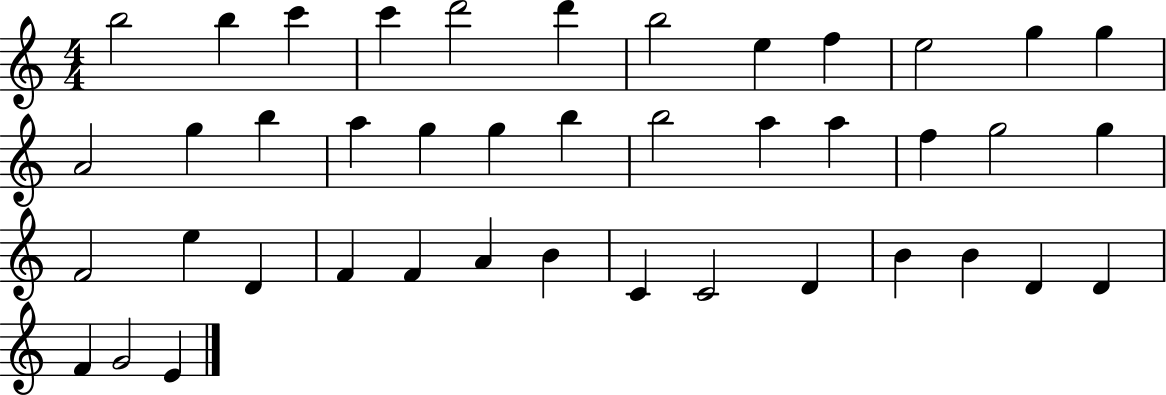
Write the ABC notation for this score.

X:1
T:
M:4/4
L:1/8
K:C
b4 b2 c'2 | c'2 d'4 d'2 | b4 e2 f2 | e4 g2 g2 |
A4 g2 b2 | a2 g2 g2 b2 | b4 a2 a2 | f2 g4 g2 |
F4 e2 D2 | F2 F2 A2 B2 | C2 C4 D2 | B2 B2 D2 D2 |
F2 G4 E2 |]